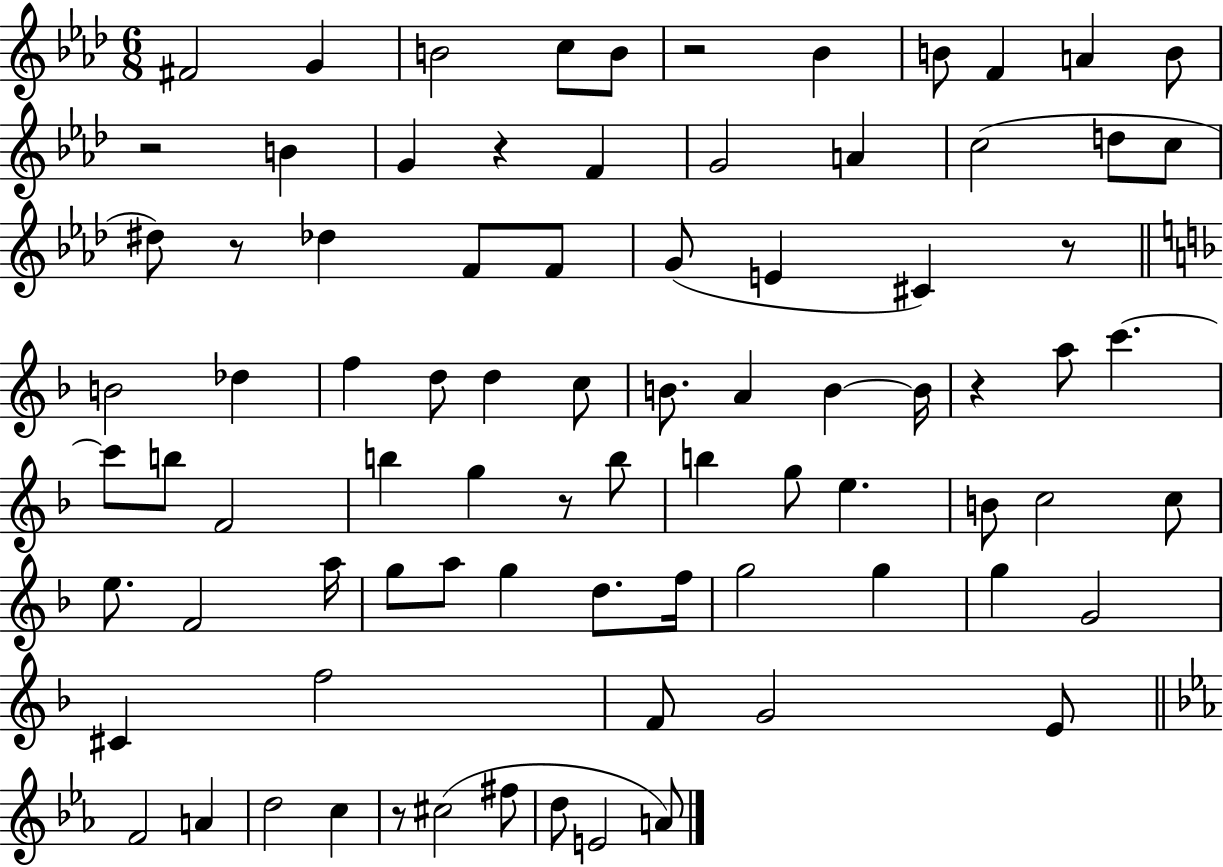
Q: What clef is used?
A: treble